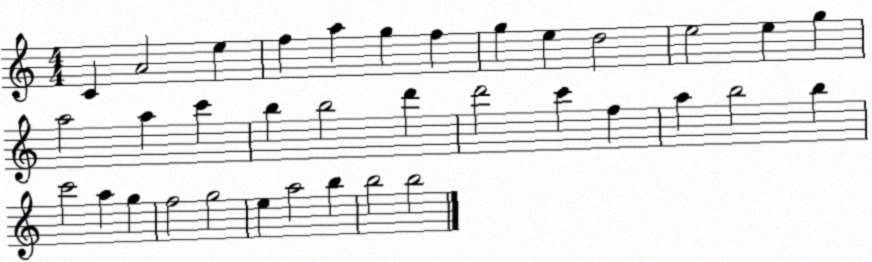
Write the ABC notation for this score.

X:1
T:
M:4/4
L:1/8
K:C
C2 A4 e2 | f2 a2 g2 f2 | g2 e2 d4 | e4 e2 g2 |
a4 a2 c'2 | b2 b4 d'2 | d'4 c'2 f2 | a2 b4 b2 |
c'4 a2 g2 | f4 g4 | e2 a4 b2 | b4 b4 |]